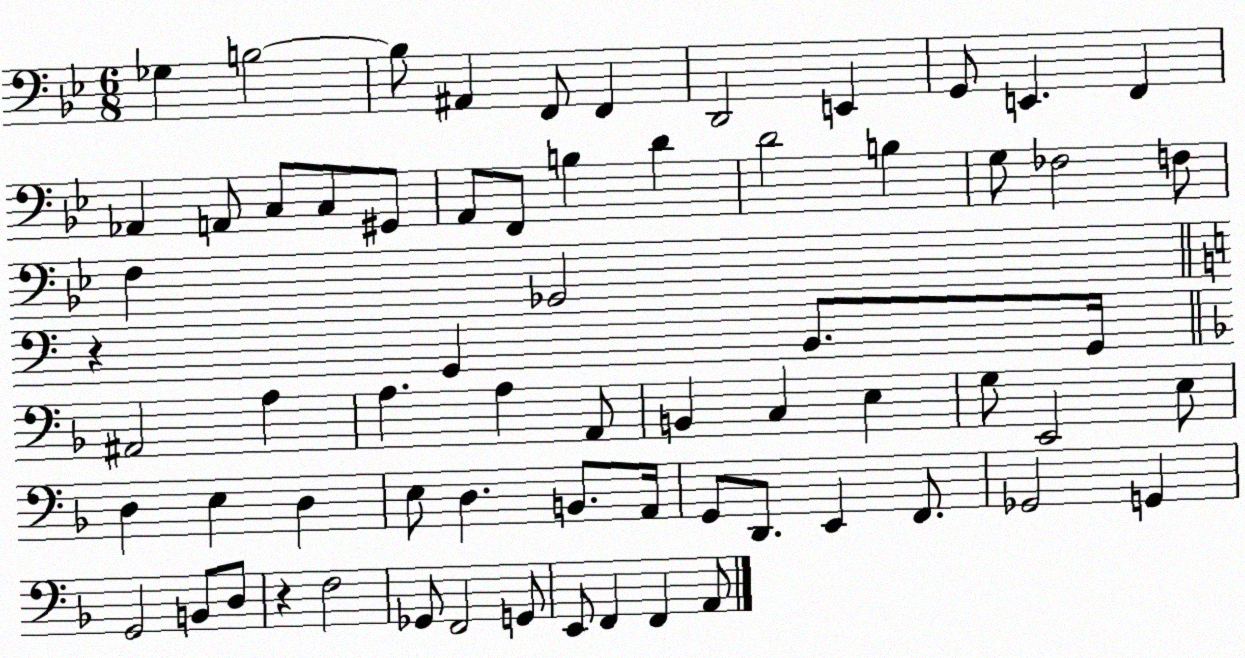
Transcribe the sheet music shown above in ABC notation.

X:1
T:
M:6/8
L:1/8
K:Bb clef=bass
_G,2 =B,4- | =B, ^A,,2 F,, F,,2 | D,,4 =E,,2 | G,, =E,,3 F,,2 |
_A,,2 =A,, C, C, ^G,, | A,, F,, =B,2 D2 | D4 =B,2 | G, _F,4 =F, |
F,2 _G,,4 ||
K:C clef=bass
z2 G,,2 B,,3/2 G,,/2 ||
K:Dm clef=bass
^A,,4 =A,2 | A,3 A,2 A,, | =B,,2 C,2 E,2 | G, E,,4 E, |
D,2 E,2 D,2 | E, D,3 =B,,3/2 A,,/2 | G,, D,,3/2 E,,2 F,,3/2 | _G,,4 =G,,2 |
G,,4 =B,, D, | z2 F,4 | _G,, F,,4 =G,, | E,, F,,2 F,,2 A,, |]